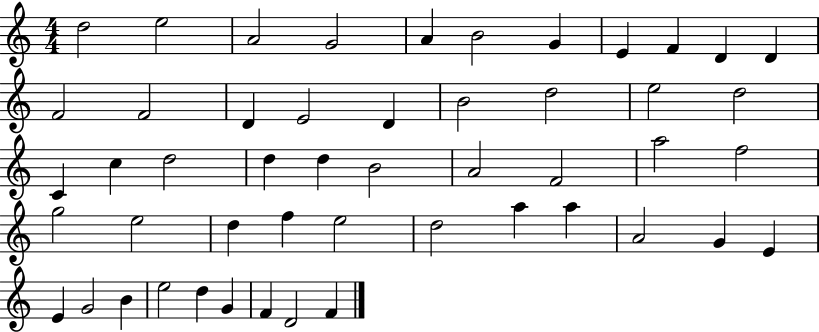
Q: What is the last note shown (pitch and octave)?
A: F4